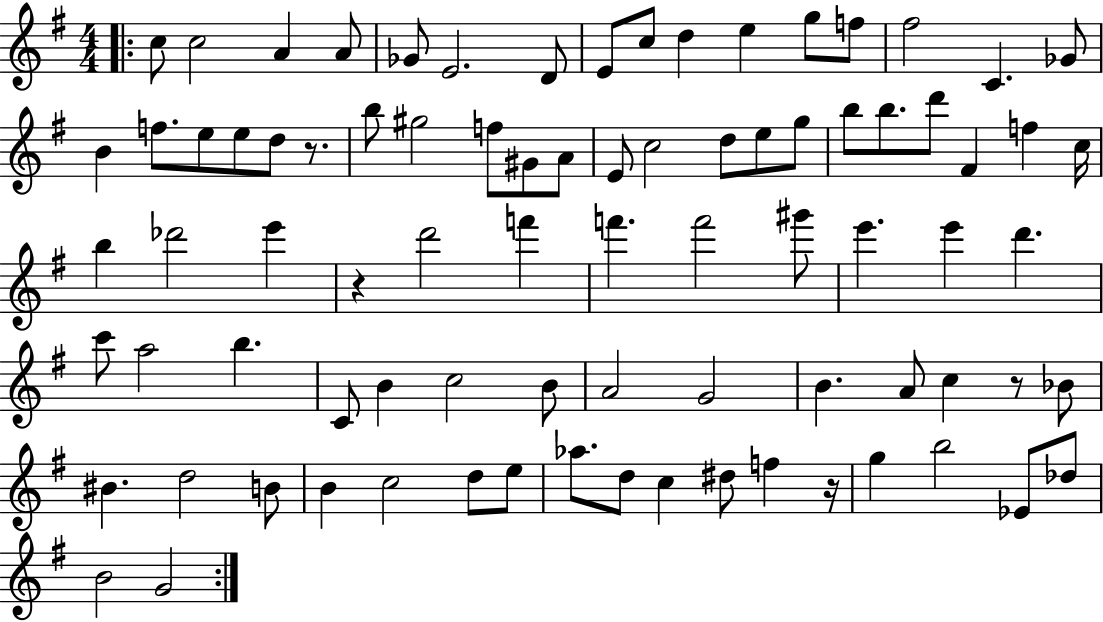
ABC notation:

X:1
T:
M:4/4
L:1/8
K:G
|: c c4 A2 A | _G E6 D | E c d2 e2 g =f | f4 C3 _G |
B2 =f3/2 e e d z3/2 | b ^g4 =f ^G A | E c4 d e g | b b3/2 d' F2 =f2 c/2 |
b2 _d'4 e'2 | z2 d'4 =f'2 | =f'3 =f'4 ^g' | e'3 e'2 d'3 |
c' a4 b3 | C B2 c4 B | A4 G4 | B3 A c2 z _B |
^B3 d4 =B | B2 c4 d e | _a3/2 d c2 ^d =f2 z/2 | g2 b4 _E _d |
B4 G4 :|